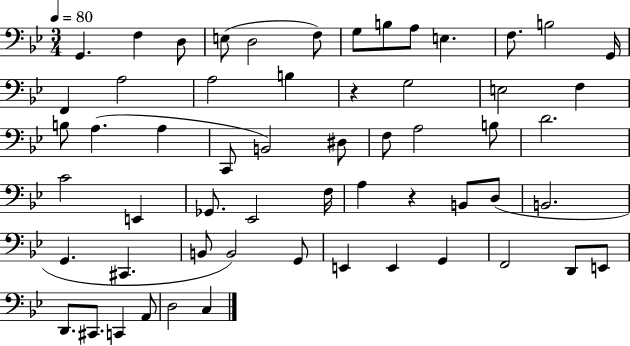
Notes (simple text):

G2/q. F3/q D3/e E3/e D3/h F3/e G3/e B3/e A3/e E3/q. F3/e. B3/h G2/s F2/q A3/h A3/h B3/q R/q G3/h E3/h F3/q B3/e A3/q. A3/q C2/e B2/h D#3/e F3/e A3/h B3/e D4/h. C4/h E2/q Gb2/e. Eb2/h F3/s A3/q R/q B2/e D3/e B2/h. G2/q. C#2/q. B2/e B2/h G2/e E2/q E2/q G2/q F2/h D2/e E2/e D2/e. C#2/e. C2/q A2/e D3/h C3/q